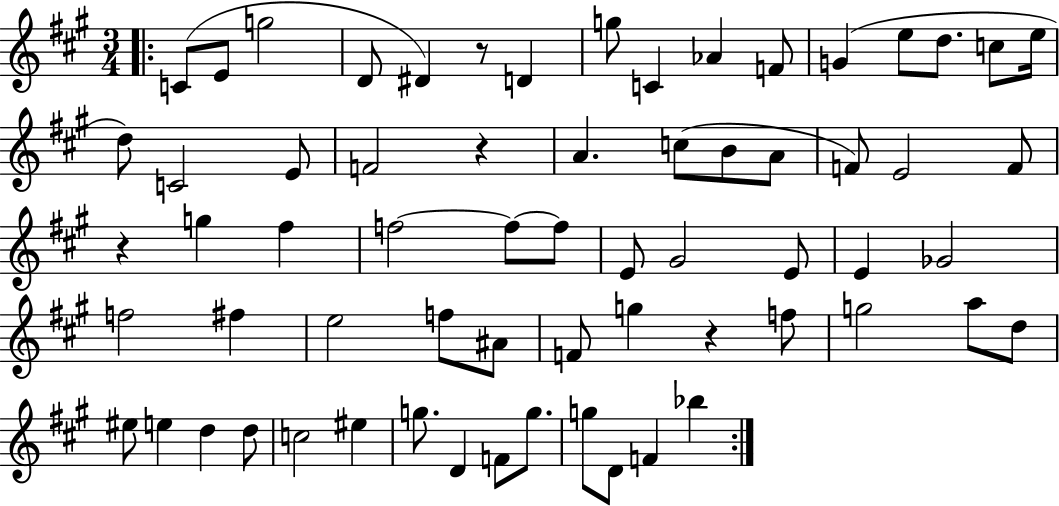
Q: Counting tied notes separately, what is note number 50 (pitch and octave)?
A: D5